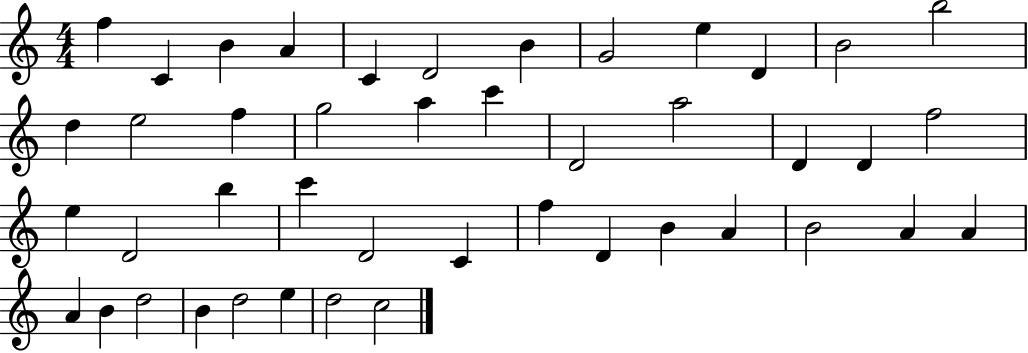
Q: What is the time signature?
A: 4/4